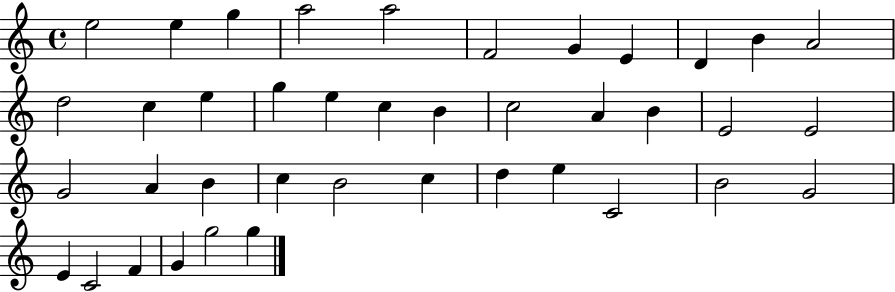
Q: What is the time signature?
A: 4/4